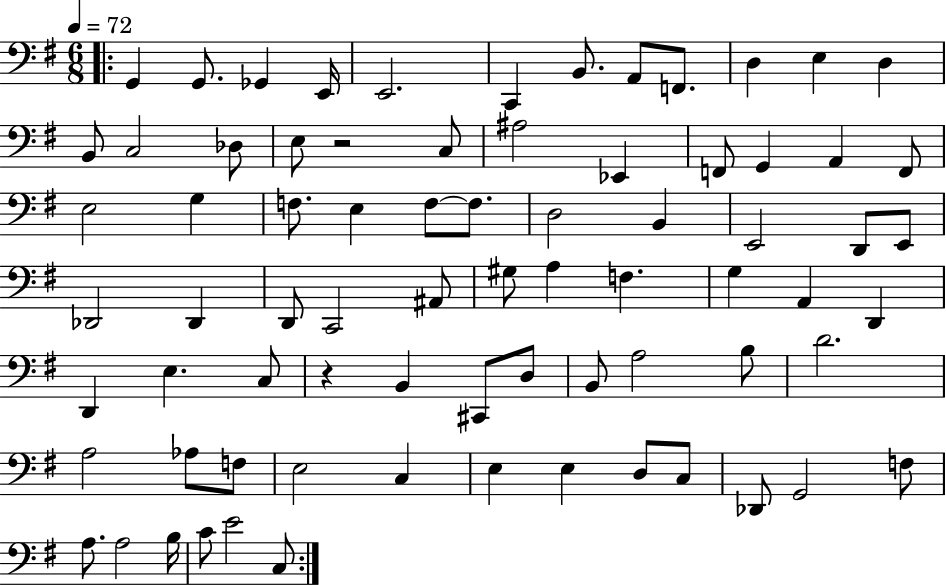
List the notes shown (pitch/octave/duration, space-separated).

G2/q G2/e. Gb2/q E2/s E2/h. C2/q B2/e. A2/e F2/e. D3/q E3/q D3/q B2/e C3/h Db3/e E3/e R/h C3/e A#3/h Eb2/q F2/e G2/q A2/q F2/e E3/h G3/q F3/e. E3/q F3/e F3/e. D3/h B2/q E2/h D2/e E2/e Db2/h Db2/q D2/e C2/h A#2/e G#3/e A3/q F3/q. G3/q A2/q D2/q D2/q E3/q. C3/e R/q B2/q C#2/e D3/e B2/e A3/h B3/e D4/h. A3/h Ab3/e F3/e E3/h C3/q E3/q E3/q D3/e C3/e Db2/e G2/h F3/e A3/e. A3/h B3/s C4/e E4/h C3/e